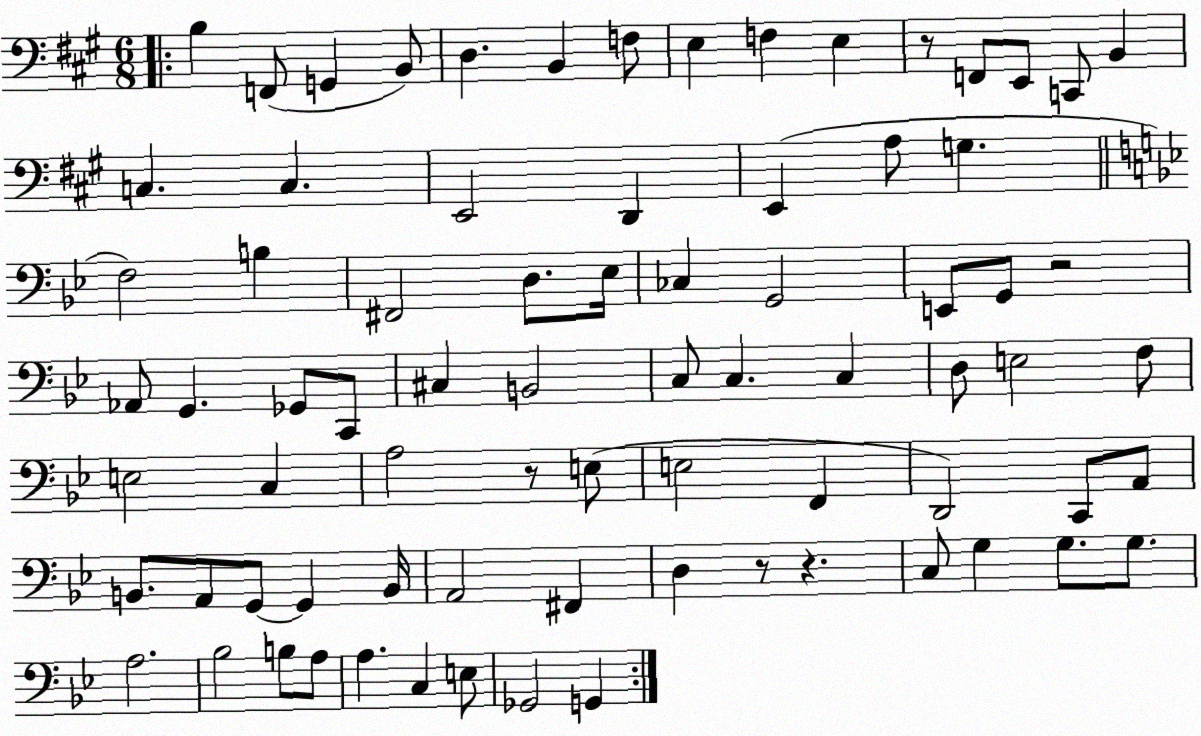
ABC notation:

X:1
T:
M:6/8
L:1/8
K:A clef=bass
|: B,2 (=F,, =G,,2 B,,) | D,3 B,,2 =F, | E,2 =F,2 E,2 | z =F,, E,, =C,, B,,2 |
=C,3 =C,3 | E,,4 D,,2 | (E,,2 A, =G,3 ||
K:Gm clef=bass
F,4) =B,2 | ^F,,4 D,3/2 E,/2 | _C,2 G,,4 | =E,, G,, z4 |
_A,, G,,3 _G,, C,, | ^C,2 =B,,4 | C, C,3 C,2 | D, =E,4 F, |
=E,4 C,2 | A,4 z (=E, | =E,4 F,,2 | D,,4) C,, A,, |
=B,,3/2 A,, G,,- G,,2 =B,,/2 | A,,4 ^F,,2 | D,2 z z3 | C, G,2 G,3/2 G,3/2 |
A,6 | B,4 =B, A, | A,3 C,2 =E, | _G,,4 =G,,2 :|